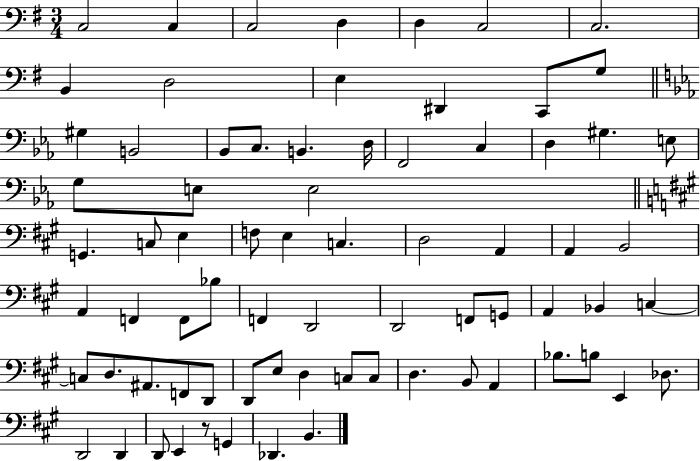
{
  \clef bass
  \numericTimeSignature
  \time 3/4
  \key g \major
  c2 c4 | c2 d4 | d4 c2 | c2. | \break b,4 d2 | e4 dis,4 c,8 g8 | \bar "||" \break \key ees \major gis4 b,2 | bes,8 c8. b,4. d16 | f,2 c4 | d4 gis4. e8 | \break g8 e8 e2 | \bar "||" \break \key a \major g,4. c8 e4 | f8 e4 c4. | d2 a,4 | a,4 b,2 | \break a,4 f,4 f,8 bes8 | f,4 d,2 | d,2 f,8 g,8 | a,4 bes,4 c4~ | \break c8 d8. ais,8. f,8 d,8 | d,8 e8 d4 c8 c8 | d4. b,8 a,4 | bes8. b8 e,4 des8. | \break d,2 d,4 | d,8 e,4 r8 g,4 | des,4. b,4. | \bar "|."
}